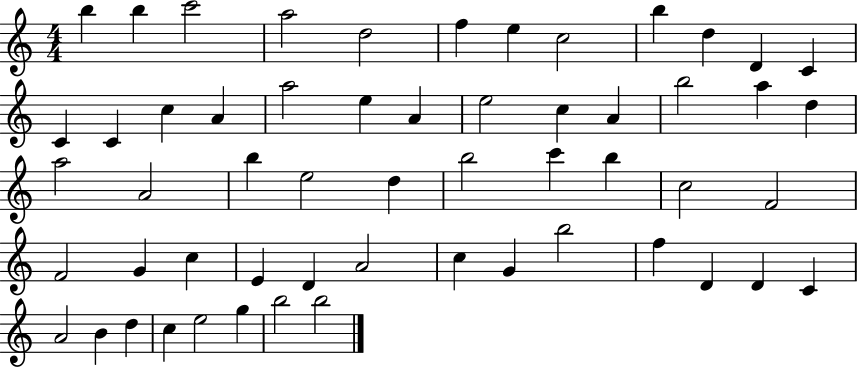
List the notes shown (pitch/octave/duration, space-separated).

B5/q B5/q C6/h A5/h D5/h F5/q E5/q C5/h B5/q D5/q D4/q C4/q C4/q C4/q C5/q A4/q A5/h E5/q A4/q E5/h C5/q A4/q B5/h A5/q D5/q A5/h A4/h B5/q E5/h D5/q B5/h C6/q B5/q C5/h F4/h F4/h G4/q C5/q E4/q D4/q A4/h C5/q G4/q B5/h F5/q D4/q D4/q C4/q A4/h B4/q D5/q C5/q E5/h G5/q B5/h B5/h